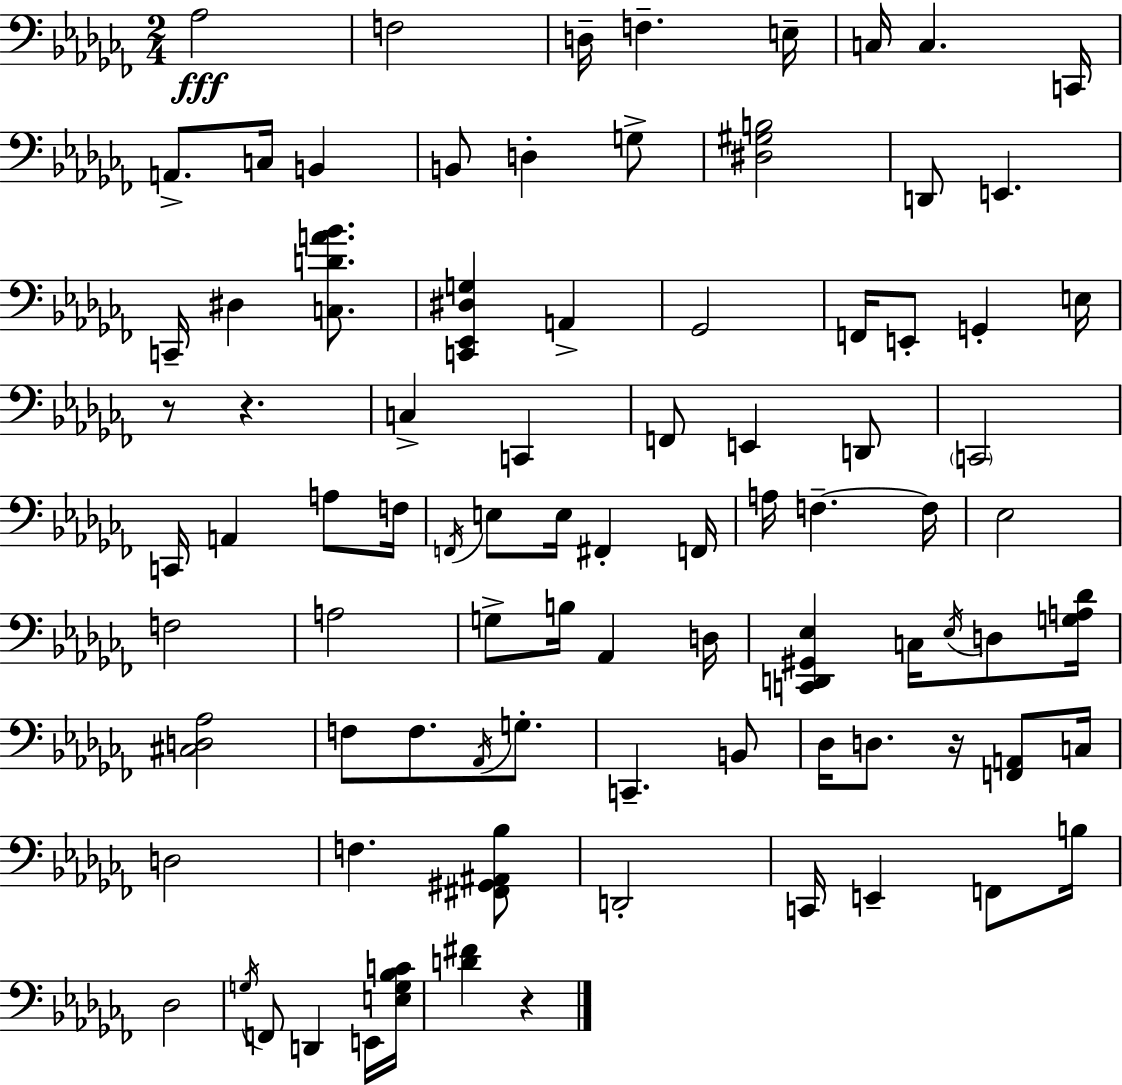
X:1
T:
M:2/4
L:1/8
K:Abm clef=bass
!fff!A,4 | =F,4 | !tenuto!=D,/2 !tenuto!=F,3 !tenuto!=E,/2 | =C,/2 =C,3 =C,,/2 |
!accent!=A,,3/2 =C,/2 =B,,2 | =B,, .=D,2 !accent!=G, | [^D,^G,=B,]4 | =D,, =E,,3 |
!tenuto!=C,,/2 ^D,2 [=C,=D=AB]3/2 | [=C,,E,,^D,=G,]2 !accent!=A,,2 | G,,4 | =F,,/2 .=E,, .=G,,2 =E,/2 |
z z3 | !accent!=C,2 =C,,2 | =F,, =E,,2 =D,, | =C,,4 |
=C,,/2 =A,,2 =A, =F,/2 | {/=F,,/2} =E, =E,/2 .^F,,2 =F,,/2 | =A,/2 !tenuto!=F,3- =F,/2 | E,4 |
=F,4 | =A,4 | !accent!=G, =B,/2 A,,2 =D,/2 | [=C,,=D,,^G,,E,]2 =C,/2 {/E,/2} =D, [=G,=A,_D]/2 |
[^C,=D,A,]4 | =F, =F,3/2 {/A,,/2} .=G,3/2 | !tenuto!=C,,3 =B,, | D,/2 =D,3/2 z/2 [=F,,=A,,] =C,/2 |
=D,4 | =F,3 [^F,,^G,,^A,,B,] | .=D,,4 | =C,,/2 !tenuto!=E,,2 =F,, =B,/2 |
D,4 | {/=G,/2} =F,, =D,,2 =E,,/2 [=E,=G,B,=C]/2 | [=D^F]2 z2 |]